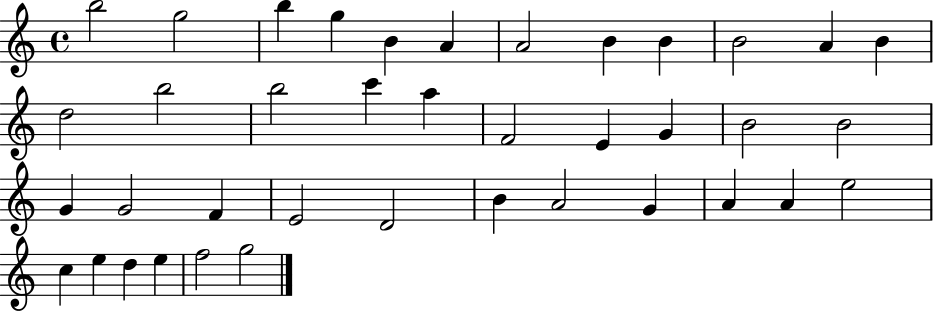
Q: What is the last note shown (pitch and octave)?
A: G5